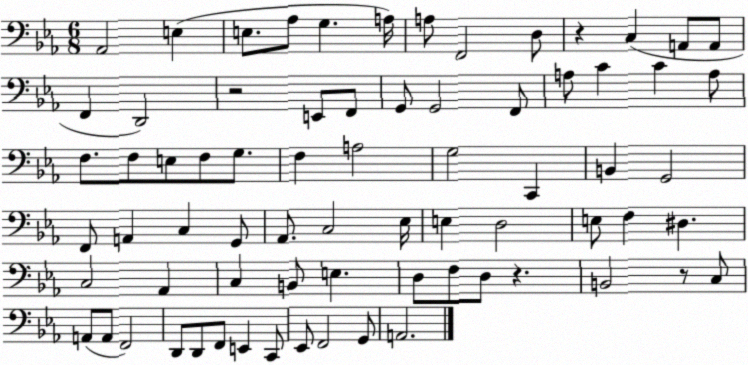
X:1
T:
M:6/8
L:1/8
K:Eb clef=bass
A,,4 (=E,2 | =E,3/2 A, G,3 =A,/2) | =A, F,,4 D, | z2 (C,2 =A,, =A,, |
F,,2 D,,4) | z4 =E,, F,, | G,, G,,4 F,, | =A, C2 C2 =A, |
F,3/2 F, =E, F, G,3/2 | F,2 =A,4 | G,4 C,,2 | =B,,2 G,,4 |
F,, =A,,2 C,2 G,, | A,,3/2 C,4 E,/2 | =E,2 D,4 | =E, F,2 ^D,3 |
C,4 A,,2 | C,2 =B,, =E,3 | D, F, D, z3 | =B,,4 z C, |
(=A,, =A,, F,,4) | D,, D,, F,, =E,,2 C,, | E,, F,,4 G,, | =A,,6 |]